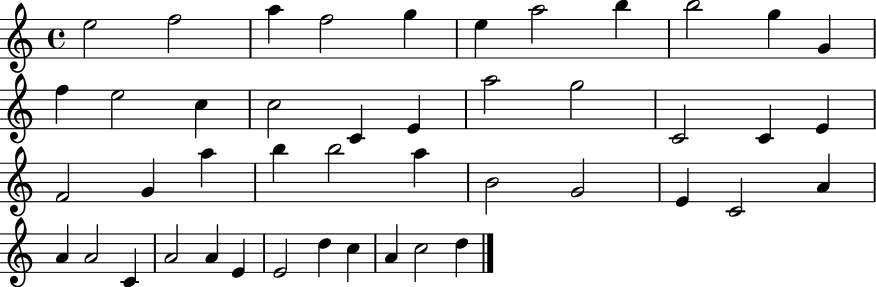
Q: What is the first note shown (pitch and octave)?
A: E5